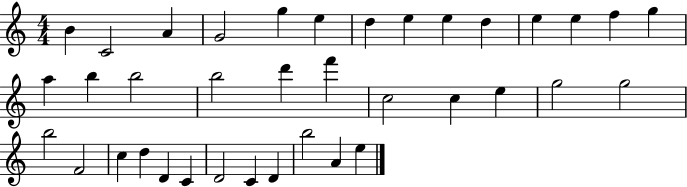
{
  \clef treble
  \numericTimeSignature
  \time 4/4
  \key c \major
  b'4 c'2 a'4 | g'2 g''4 e''4 | d''4 e''4 e''4 d''4 | e''4 e''4 f''4 g''4 | \break a''4 b''4 b''2 | b''2 d'''4 f'''4 | c''2 c''4 e''4 | g''2 g''2 | \break b''2 f'2 | c''4 d''4 d'4 c'4 | d'2 c'4 d'4 | b''2 a'4 e''4 | \break \bar "|."
}